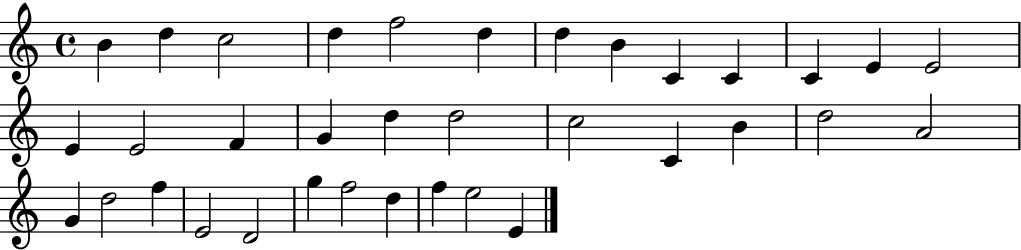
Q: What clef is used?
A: treble